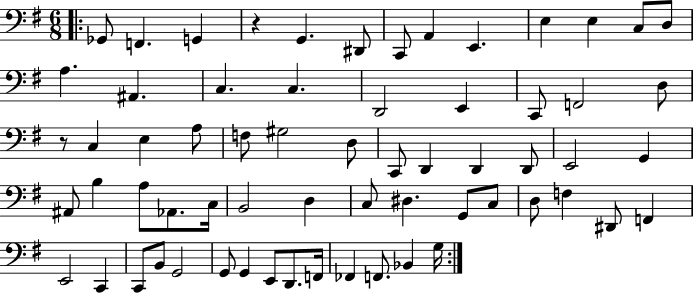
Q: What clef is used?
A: bass